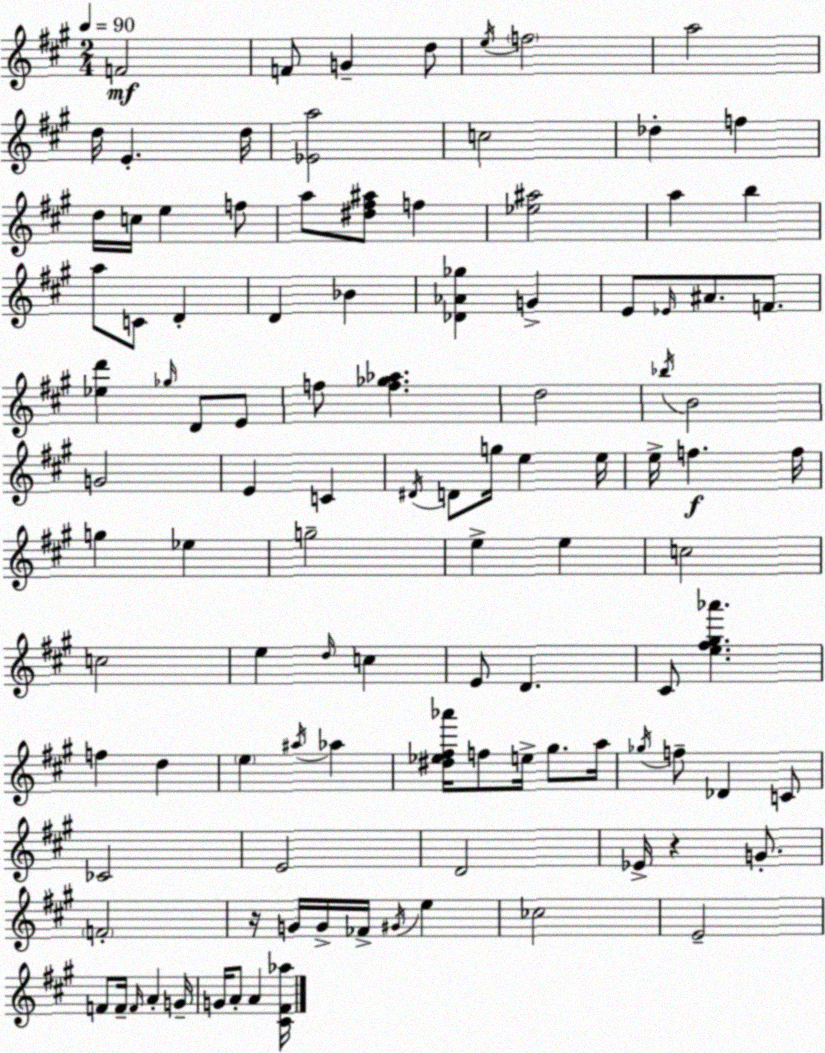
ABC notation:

X:1
T:
M:2/4
L:1/8
Q:1/4=90
K:A
!mf!=F4 | =F !tenuto!=G2 d | {/e/2} =f4 | a4 |
d/2 .E3 d/2 | [_Ea]4 | =c4 | ._d2 =f2 |
d/2 =c/2 e2 =f | a [^df^a] =f2 | [_e^a]4 | a2 b2 |
a =C .D2 | D2 _B2 | [_D_A_g]2 !accent!=G2 | E {_E/2} ^A3/2 =F3/2 |
[_ed']2 {_g/2} D =E | =f [=f_g_a]3 | d4 | {/_b/2} =B4 |
=G4 | E2 =C2 | {/^D/2} =D =g/2 e2 e/2 | !accent!e/2 !f!=f3 =f/2 |
=g2 _e2 | !tenuto!=g4 | !accent!e2 e2 | =c4 |
=c4 | e2 {d/2} =c2 | E D3 | C [efg_a']3 |
=f2 d2 | e2 {/^a/2} _a2 | [^d_ef_a']/2 =f !accent!=e/2 g3/2 =a/2 | {/_g/2} !tenuto!=f _D2 =C |
_C4 | E4 | D4 | !accent!_E/2 z2 .=G3/2 |
.=F4 | z/2 =G/2 !accent!=G/2 !accent!_F/2 {/^G/2} e2 | _c4 | !tenuto!E4 |
=F !tenuto!=F/2 {=F/2} .A2 !tenuto!=G/2 | =G/2 .A A2 [CF_a]/2 |]